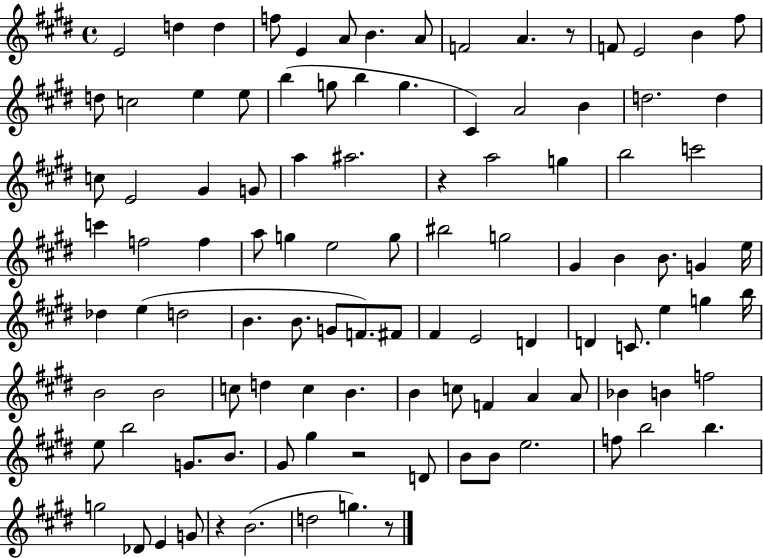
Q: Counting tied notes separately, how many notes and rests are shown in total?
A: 106